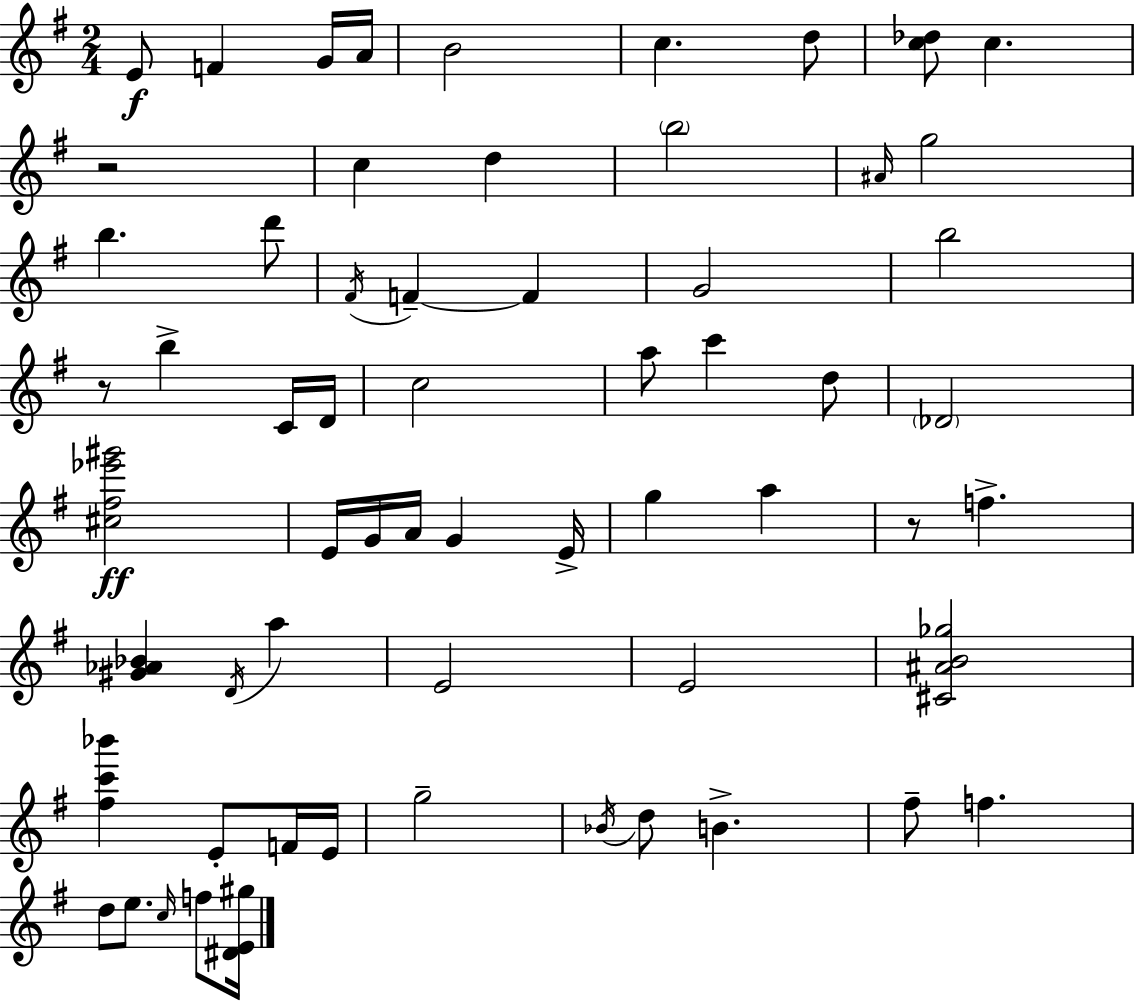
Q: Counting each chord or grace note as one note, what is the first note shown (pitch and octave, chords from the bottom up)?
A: E4